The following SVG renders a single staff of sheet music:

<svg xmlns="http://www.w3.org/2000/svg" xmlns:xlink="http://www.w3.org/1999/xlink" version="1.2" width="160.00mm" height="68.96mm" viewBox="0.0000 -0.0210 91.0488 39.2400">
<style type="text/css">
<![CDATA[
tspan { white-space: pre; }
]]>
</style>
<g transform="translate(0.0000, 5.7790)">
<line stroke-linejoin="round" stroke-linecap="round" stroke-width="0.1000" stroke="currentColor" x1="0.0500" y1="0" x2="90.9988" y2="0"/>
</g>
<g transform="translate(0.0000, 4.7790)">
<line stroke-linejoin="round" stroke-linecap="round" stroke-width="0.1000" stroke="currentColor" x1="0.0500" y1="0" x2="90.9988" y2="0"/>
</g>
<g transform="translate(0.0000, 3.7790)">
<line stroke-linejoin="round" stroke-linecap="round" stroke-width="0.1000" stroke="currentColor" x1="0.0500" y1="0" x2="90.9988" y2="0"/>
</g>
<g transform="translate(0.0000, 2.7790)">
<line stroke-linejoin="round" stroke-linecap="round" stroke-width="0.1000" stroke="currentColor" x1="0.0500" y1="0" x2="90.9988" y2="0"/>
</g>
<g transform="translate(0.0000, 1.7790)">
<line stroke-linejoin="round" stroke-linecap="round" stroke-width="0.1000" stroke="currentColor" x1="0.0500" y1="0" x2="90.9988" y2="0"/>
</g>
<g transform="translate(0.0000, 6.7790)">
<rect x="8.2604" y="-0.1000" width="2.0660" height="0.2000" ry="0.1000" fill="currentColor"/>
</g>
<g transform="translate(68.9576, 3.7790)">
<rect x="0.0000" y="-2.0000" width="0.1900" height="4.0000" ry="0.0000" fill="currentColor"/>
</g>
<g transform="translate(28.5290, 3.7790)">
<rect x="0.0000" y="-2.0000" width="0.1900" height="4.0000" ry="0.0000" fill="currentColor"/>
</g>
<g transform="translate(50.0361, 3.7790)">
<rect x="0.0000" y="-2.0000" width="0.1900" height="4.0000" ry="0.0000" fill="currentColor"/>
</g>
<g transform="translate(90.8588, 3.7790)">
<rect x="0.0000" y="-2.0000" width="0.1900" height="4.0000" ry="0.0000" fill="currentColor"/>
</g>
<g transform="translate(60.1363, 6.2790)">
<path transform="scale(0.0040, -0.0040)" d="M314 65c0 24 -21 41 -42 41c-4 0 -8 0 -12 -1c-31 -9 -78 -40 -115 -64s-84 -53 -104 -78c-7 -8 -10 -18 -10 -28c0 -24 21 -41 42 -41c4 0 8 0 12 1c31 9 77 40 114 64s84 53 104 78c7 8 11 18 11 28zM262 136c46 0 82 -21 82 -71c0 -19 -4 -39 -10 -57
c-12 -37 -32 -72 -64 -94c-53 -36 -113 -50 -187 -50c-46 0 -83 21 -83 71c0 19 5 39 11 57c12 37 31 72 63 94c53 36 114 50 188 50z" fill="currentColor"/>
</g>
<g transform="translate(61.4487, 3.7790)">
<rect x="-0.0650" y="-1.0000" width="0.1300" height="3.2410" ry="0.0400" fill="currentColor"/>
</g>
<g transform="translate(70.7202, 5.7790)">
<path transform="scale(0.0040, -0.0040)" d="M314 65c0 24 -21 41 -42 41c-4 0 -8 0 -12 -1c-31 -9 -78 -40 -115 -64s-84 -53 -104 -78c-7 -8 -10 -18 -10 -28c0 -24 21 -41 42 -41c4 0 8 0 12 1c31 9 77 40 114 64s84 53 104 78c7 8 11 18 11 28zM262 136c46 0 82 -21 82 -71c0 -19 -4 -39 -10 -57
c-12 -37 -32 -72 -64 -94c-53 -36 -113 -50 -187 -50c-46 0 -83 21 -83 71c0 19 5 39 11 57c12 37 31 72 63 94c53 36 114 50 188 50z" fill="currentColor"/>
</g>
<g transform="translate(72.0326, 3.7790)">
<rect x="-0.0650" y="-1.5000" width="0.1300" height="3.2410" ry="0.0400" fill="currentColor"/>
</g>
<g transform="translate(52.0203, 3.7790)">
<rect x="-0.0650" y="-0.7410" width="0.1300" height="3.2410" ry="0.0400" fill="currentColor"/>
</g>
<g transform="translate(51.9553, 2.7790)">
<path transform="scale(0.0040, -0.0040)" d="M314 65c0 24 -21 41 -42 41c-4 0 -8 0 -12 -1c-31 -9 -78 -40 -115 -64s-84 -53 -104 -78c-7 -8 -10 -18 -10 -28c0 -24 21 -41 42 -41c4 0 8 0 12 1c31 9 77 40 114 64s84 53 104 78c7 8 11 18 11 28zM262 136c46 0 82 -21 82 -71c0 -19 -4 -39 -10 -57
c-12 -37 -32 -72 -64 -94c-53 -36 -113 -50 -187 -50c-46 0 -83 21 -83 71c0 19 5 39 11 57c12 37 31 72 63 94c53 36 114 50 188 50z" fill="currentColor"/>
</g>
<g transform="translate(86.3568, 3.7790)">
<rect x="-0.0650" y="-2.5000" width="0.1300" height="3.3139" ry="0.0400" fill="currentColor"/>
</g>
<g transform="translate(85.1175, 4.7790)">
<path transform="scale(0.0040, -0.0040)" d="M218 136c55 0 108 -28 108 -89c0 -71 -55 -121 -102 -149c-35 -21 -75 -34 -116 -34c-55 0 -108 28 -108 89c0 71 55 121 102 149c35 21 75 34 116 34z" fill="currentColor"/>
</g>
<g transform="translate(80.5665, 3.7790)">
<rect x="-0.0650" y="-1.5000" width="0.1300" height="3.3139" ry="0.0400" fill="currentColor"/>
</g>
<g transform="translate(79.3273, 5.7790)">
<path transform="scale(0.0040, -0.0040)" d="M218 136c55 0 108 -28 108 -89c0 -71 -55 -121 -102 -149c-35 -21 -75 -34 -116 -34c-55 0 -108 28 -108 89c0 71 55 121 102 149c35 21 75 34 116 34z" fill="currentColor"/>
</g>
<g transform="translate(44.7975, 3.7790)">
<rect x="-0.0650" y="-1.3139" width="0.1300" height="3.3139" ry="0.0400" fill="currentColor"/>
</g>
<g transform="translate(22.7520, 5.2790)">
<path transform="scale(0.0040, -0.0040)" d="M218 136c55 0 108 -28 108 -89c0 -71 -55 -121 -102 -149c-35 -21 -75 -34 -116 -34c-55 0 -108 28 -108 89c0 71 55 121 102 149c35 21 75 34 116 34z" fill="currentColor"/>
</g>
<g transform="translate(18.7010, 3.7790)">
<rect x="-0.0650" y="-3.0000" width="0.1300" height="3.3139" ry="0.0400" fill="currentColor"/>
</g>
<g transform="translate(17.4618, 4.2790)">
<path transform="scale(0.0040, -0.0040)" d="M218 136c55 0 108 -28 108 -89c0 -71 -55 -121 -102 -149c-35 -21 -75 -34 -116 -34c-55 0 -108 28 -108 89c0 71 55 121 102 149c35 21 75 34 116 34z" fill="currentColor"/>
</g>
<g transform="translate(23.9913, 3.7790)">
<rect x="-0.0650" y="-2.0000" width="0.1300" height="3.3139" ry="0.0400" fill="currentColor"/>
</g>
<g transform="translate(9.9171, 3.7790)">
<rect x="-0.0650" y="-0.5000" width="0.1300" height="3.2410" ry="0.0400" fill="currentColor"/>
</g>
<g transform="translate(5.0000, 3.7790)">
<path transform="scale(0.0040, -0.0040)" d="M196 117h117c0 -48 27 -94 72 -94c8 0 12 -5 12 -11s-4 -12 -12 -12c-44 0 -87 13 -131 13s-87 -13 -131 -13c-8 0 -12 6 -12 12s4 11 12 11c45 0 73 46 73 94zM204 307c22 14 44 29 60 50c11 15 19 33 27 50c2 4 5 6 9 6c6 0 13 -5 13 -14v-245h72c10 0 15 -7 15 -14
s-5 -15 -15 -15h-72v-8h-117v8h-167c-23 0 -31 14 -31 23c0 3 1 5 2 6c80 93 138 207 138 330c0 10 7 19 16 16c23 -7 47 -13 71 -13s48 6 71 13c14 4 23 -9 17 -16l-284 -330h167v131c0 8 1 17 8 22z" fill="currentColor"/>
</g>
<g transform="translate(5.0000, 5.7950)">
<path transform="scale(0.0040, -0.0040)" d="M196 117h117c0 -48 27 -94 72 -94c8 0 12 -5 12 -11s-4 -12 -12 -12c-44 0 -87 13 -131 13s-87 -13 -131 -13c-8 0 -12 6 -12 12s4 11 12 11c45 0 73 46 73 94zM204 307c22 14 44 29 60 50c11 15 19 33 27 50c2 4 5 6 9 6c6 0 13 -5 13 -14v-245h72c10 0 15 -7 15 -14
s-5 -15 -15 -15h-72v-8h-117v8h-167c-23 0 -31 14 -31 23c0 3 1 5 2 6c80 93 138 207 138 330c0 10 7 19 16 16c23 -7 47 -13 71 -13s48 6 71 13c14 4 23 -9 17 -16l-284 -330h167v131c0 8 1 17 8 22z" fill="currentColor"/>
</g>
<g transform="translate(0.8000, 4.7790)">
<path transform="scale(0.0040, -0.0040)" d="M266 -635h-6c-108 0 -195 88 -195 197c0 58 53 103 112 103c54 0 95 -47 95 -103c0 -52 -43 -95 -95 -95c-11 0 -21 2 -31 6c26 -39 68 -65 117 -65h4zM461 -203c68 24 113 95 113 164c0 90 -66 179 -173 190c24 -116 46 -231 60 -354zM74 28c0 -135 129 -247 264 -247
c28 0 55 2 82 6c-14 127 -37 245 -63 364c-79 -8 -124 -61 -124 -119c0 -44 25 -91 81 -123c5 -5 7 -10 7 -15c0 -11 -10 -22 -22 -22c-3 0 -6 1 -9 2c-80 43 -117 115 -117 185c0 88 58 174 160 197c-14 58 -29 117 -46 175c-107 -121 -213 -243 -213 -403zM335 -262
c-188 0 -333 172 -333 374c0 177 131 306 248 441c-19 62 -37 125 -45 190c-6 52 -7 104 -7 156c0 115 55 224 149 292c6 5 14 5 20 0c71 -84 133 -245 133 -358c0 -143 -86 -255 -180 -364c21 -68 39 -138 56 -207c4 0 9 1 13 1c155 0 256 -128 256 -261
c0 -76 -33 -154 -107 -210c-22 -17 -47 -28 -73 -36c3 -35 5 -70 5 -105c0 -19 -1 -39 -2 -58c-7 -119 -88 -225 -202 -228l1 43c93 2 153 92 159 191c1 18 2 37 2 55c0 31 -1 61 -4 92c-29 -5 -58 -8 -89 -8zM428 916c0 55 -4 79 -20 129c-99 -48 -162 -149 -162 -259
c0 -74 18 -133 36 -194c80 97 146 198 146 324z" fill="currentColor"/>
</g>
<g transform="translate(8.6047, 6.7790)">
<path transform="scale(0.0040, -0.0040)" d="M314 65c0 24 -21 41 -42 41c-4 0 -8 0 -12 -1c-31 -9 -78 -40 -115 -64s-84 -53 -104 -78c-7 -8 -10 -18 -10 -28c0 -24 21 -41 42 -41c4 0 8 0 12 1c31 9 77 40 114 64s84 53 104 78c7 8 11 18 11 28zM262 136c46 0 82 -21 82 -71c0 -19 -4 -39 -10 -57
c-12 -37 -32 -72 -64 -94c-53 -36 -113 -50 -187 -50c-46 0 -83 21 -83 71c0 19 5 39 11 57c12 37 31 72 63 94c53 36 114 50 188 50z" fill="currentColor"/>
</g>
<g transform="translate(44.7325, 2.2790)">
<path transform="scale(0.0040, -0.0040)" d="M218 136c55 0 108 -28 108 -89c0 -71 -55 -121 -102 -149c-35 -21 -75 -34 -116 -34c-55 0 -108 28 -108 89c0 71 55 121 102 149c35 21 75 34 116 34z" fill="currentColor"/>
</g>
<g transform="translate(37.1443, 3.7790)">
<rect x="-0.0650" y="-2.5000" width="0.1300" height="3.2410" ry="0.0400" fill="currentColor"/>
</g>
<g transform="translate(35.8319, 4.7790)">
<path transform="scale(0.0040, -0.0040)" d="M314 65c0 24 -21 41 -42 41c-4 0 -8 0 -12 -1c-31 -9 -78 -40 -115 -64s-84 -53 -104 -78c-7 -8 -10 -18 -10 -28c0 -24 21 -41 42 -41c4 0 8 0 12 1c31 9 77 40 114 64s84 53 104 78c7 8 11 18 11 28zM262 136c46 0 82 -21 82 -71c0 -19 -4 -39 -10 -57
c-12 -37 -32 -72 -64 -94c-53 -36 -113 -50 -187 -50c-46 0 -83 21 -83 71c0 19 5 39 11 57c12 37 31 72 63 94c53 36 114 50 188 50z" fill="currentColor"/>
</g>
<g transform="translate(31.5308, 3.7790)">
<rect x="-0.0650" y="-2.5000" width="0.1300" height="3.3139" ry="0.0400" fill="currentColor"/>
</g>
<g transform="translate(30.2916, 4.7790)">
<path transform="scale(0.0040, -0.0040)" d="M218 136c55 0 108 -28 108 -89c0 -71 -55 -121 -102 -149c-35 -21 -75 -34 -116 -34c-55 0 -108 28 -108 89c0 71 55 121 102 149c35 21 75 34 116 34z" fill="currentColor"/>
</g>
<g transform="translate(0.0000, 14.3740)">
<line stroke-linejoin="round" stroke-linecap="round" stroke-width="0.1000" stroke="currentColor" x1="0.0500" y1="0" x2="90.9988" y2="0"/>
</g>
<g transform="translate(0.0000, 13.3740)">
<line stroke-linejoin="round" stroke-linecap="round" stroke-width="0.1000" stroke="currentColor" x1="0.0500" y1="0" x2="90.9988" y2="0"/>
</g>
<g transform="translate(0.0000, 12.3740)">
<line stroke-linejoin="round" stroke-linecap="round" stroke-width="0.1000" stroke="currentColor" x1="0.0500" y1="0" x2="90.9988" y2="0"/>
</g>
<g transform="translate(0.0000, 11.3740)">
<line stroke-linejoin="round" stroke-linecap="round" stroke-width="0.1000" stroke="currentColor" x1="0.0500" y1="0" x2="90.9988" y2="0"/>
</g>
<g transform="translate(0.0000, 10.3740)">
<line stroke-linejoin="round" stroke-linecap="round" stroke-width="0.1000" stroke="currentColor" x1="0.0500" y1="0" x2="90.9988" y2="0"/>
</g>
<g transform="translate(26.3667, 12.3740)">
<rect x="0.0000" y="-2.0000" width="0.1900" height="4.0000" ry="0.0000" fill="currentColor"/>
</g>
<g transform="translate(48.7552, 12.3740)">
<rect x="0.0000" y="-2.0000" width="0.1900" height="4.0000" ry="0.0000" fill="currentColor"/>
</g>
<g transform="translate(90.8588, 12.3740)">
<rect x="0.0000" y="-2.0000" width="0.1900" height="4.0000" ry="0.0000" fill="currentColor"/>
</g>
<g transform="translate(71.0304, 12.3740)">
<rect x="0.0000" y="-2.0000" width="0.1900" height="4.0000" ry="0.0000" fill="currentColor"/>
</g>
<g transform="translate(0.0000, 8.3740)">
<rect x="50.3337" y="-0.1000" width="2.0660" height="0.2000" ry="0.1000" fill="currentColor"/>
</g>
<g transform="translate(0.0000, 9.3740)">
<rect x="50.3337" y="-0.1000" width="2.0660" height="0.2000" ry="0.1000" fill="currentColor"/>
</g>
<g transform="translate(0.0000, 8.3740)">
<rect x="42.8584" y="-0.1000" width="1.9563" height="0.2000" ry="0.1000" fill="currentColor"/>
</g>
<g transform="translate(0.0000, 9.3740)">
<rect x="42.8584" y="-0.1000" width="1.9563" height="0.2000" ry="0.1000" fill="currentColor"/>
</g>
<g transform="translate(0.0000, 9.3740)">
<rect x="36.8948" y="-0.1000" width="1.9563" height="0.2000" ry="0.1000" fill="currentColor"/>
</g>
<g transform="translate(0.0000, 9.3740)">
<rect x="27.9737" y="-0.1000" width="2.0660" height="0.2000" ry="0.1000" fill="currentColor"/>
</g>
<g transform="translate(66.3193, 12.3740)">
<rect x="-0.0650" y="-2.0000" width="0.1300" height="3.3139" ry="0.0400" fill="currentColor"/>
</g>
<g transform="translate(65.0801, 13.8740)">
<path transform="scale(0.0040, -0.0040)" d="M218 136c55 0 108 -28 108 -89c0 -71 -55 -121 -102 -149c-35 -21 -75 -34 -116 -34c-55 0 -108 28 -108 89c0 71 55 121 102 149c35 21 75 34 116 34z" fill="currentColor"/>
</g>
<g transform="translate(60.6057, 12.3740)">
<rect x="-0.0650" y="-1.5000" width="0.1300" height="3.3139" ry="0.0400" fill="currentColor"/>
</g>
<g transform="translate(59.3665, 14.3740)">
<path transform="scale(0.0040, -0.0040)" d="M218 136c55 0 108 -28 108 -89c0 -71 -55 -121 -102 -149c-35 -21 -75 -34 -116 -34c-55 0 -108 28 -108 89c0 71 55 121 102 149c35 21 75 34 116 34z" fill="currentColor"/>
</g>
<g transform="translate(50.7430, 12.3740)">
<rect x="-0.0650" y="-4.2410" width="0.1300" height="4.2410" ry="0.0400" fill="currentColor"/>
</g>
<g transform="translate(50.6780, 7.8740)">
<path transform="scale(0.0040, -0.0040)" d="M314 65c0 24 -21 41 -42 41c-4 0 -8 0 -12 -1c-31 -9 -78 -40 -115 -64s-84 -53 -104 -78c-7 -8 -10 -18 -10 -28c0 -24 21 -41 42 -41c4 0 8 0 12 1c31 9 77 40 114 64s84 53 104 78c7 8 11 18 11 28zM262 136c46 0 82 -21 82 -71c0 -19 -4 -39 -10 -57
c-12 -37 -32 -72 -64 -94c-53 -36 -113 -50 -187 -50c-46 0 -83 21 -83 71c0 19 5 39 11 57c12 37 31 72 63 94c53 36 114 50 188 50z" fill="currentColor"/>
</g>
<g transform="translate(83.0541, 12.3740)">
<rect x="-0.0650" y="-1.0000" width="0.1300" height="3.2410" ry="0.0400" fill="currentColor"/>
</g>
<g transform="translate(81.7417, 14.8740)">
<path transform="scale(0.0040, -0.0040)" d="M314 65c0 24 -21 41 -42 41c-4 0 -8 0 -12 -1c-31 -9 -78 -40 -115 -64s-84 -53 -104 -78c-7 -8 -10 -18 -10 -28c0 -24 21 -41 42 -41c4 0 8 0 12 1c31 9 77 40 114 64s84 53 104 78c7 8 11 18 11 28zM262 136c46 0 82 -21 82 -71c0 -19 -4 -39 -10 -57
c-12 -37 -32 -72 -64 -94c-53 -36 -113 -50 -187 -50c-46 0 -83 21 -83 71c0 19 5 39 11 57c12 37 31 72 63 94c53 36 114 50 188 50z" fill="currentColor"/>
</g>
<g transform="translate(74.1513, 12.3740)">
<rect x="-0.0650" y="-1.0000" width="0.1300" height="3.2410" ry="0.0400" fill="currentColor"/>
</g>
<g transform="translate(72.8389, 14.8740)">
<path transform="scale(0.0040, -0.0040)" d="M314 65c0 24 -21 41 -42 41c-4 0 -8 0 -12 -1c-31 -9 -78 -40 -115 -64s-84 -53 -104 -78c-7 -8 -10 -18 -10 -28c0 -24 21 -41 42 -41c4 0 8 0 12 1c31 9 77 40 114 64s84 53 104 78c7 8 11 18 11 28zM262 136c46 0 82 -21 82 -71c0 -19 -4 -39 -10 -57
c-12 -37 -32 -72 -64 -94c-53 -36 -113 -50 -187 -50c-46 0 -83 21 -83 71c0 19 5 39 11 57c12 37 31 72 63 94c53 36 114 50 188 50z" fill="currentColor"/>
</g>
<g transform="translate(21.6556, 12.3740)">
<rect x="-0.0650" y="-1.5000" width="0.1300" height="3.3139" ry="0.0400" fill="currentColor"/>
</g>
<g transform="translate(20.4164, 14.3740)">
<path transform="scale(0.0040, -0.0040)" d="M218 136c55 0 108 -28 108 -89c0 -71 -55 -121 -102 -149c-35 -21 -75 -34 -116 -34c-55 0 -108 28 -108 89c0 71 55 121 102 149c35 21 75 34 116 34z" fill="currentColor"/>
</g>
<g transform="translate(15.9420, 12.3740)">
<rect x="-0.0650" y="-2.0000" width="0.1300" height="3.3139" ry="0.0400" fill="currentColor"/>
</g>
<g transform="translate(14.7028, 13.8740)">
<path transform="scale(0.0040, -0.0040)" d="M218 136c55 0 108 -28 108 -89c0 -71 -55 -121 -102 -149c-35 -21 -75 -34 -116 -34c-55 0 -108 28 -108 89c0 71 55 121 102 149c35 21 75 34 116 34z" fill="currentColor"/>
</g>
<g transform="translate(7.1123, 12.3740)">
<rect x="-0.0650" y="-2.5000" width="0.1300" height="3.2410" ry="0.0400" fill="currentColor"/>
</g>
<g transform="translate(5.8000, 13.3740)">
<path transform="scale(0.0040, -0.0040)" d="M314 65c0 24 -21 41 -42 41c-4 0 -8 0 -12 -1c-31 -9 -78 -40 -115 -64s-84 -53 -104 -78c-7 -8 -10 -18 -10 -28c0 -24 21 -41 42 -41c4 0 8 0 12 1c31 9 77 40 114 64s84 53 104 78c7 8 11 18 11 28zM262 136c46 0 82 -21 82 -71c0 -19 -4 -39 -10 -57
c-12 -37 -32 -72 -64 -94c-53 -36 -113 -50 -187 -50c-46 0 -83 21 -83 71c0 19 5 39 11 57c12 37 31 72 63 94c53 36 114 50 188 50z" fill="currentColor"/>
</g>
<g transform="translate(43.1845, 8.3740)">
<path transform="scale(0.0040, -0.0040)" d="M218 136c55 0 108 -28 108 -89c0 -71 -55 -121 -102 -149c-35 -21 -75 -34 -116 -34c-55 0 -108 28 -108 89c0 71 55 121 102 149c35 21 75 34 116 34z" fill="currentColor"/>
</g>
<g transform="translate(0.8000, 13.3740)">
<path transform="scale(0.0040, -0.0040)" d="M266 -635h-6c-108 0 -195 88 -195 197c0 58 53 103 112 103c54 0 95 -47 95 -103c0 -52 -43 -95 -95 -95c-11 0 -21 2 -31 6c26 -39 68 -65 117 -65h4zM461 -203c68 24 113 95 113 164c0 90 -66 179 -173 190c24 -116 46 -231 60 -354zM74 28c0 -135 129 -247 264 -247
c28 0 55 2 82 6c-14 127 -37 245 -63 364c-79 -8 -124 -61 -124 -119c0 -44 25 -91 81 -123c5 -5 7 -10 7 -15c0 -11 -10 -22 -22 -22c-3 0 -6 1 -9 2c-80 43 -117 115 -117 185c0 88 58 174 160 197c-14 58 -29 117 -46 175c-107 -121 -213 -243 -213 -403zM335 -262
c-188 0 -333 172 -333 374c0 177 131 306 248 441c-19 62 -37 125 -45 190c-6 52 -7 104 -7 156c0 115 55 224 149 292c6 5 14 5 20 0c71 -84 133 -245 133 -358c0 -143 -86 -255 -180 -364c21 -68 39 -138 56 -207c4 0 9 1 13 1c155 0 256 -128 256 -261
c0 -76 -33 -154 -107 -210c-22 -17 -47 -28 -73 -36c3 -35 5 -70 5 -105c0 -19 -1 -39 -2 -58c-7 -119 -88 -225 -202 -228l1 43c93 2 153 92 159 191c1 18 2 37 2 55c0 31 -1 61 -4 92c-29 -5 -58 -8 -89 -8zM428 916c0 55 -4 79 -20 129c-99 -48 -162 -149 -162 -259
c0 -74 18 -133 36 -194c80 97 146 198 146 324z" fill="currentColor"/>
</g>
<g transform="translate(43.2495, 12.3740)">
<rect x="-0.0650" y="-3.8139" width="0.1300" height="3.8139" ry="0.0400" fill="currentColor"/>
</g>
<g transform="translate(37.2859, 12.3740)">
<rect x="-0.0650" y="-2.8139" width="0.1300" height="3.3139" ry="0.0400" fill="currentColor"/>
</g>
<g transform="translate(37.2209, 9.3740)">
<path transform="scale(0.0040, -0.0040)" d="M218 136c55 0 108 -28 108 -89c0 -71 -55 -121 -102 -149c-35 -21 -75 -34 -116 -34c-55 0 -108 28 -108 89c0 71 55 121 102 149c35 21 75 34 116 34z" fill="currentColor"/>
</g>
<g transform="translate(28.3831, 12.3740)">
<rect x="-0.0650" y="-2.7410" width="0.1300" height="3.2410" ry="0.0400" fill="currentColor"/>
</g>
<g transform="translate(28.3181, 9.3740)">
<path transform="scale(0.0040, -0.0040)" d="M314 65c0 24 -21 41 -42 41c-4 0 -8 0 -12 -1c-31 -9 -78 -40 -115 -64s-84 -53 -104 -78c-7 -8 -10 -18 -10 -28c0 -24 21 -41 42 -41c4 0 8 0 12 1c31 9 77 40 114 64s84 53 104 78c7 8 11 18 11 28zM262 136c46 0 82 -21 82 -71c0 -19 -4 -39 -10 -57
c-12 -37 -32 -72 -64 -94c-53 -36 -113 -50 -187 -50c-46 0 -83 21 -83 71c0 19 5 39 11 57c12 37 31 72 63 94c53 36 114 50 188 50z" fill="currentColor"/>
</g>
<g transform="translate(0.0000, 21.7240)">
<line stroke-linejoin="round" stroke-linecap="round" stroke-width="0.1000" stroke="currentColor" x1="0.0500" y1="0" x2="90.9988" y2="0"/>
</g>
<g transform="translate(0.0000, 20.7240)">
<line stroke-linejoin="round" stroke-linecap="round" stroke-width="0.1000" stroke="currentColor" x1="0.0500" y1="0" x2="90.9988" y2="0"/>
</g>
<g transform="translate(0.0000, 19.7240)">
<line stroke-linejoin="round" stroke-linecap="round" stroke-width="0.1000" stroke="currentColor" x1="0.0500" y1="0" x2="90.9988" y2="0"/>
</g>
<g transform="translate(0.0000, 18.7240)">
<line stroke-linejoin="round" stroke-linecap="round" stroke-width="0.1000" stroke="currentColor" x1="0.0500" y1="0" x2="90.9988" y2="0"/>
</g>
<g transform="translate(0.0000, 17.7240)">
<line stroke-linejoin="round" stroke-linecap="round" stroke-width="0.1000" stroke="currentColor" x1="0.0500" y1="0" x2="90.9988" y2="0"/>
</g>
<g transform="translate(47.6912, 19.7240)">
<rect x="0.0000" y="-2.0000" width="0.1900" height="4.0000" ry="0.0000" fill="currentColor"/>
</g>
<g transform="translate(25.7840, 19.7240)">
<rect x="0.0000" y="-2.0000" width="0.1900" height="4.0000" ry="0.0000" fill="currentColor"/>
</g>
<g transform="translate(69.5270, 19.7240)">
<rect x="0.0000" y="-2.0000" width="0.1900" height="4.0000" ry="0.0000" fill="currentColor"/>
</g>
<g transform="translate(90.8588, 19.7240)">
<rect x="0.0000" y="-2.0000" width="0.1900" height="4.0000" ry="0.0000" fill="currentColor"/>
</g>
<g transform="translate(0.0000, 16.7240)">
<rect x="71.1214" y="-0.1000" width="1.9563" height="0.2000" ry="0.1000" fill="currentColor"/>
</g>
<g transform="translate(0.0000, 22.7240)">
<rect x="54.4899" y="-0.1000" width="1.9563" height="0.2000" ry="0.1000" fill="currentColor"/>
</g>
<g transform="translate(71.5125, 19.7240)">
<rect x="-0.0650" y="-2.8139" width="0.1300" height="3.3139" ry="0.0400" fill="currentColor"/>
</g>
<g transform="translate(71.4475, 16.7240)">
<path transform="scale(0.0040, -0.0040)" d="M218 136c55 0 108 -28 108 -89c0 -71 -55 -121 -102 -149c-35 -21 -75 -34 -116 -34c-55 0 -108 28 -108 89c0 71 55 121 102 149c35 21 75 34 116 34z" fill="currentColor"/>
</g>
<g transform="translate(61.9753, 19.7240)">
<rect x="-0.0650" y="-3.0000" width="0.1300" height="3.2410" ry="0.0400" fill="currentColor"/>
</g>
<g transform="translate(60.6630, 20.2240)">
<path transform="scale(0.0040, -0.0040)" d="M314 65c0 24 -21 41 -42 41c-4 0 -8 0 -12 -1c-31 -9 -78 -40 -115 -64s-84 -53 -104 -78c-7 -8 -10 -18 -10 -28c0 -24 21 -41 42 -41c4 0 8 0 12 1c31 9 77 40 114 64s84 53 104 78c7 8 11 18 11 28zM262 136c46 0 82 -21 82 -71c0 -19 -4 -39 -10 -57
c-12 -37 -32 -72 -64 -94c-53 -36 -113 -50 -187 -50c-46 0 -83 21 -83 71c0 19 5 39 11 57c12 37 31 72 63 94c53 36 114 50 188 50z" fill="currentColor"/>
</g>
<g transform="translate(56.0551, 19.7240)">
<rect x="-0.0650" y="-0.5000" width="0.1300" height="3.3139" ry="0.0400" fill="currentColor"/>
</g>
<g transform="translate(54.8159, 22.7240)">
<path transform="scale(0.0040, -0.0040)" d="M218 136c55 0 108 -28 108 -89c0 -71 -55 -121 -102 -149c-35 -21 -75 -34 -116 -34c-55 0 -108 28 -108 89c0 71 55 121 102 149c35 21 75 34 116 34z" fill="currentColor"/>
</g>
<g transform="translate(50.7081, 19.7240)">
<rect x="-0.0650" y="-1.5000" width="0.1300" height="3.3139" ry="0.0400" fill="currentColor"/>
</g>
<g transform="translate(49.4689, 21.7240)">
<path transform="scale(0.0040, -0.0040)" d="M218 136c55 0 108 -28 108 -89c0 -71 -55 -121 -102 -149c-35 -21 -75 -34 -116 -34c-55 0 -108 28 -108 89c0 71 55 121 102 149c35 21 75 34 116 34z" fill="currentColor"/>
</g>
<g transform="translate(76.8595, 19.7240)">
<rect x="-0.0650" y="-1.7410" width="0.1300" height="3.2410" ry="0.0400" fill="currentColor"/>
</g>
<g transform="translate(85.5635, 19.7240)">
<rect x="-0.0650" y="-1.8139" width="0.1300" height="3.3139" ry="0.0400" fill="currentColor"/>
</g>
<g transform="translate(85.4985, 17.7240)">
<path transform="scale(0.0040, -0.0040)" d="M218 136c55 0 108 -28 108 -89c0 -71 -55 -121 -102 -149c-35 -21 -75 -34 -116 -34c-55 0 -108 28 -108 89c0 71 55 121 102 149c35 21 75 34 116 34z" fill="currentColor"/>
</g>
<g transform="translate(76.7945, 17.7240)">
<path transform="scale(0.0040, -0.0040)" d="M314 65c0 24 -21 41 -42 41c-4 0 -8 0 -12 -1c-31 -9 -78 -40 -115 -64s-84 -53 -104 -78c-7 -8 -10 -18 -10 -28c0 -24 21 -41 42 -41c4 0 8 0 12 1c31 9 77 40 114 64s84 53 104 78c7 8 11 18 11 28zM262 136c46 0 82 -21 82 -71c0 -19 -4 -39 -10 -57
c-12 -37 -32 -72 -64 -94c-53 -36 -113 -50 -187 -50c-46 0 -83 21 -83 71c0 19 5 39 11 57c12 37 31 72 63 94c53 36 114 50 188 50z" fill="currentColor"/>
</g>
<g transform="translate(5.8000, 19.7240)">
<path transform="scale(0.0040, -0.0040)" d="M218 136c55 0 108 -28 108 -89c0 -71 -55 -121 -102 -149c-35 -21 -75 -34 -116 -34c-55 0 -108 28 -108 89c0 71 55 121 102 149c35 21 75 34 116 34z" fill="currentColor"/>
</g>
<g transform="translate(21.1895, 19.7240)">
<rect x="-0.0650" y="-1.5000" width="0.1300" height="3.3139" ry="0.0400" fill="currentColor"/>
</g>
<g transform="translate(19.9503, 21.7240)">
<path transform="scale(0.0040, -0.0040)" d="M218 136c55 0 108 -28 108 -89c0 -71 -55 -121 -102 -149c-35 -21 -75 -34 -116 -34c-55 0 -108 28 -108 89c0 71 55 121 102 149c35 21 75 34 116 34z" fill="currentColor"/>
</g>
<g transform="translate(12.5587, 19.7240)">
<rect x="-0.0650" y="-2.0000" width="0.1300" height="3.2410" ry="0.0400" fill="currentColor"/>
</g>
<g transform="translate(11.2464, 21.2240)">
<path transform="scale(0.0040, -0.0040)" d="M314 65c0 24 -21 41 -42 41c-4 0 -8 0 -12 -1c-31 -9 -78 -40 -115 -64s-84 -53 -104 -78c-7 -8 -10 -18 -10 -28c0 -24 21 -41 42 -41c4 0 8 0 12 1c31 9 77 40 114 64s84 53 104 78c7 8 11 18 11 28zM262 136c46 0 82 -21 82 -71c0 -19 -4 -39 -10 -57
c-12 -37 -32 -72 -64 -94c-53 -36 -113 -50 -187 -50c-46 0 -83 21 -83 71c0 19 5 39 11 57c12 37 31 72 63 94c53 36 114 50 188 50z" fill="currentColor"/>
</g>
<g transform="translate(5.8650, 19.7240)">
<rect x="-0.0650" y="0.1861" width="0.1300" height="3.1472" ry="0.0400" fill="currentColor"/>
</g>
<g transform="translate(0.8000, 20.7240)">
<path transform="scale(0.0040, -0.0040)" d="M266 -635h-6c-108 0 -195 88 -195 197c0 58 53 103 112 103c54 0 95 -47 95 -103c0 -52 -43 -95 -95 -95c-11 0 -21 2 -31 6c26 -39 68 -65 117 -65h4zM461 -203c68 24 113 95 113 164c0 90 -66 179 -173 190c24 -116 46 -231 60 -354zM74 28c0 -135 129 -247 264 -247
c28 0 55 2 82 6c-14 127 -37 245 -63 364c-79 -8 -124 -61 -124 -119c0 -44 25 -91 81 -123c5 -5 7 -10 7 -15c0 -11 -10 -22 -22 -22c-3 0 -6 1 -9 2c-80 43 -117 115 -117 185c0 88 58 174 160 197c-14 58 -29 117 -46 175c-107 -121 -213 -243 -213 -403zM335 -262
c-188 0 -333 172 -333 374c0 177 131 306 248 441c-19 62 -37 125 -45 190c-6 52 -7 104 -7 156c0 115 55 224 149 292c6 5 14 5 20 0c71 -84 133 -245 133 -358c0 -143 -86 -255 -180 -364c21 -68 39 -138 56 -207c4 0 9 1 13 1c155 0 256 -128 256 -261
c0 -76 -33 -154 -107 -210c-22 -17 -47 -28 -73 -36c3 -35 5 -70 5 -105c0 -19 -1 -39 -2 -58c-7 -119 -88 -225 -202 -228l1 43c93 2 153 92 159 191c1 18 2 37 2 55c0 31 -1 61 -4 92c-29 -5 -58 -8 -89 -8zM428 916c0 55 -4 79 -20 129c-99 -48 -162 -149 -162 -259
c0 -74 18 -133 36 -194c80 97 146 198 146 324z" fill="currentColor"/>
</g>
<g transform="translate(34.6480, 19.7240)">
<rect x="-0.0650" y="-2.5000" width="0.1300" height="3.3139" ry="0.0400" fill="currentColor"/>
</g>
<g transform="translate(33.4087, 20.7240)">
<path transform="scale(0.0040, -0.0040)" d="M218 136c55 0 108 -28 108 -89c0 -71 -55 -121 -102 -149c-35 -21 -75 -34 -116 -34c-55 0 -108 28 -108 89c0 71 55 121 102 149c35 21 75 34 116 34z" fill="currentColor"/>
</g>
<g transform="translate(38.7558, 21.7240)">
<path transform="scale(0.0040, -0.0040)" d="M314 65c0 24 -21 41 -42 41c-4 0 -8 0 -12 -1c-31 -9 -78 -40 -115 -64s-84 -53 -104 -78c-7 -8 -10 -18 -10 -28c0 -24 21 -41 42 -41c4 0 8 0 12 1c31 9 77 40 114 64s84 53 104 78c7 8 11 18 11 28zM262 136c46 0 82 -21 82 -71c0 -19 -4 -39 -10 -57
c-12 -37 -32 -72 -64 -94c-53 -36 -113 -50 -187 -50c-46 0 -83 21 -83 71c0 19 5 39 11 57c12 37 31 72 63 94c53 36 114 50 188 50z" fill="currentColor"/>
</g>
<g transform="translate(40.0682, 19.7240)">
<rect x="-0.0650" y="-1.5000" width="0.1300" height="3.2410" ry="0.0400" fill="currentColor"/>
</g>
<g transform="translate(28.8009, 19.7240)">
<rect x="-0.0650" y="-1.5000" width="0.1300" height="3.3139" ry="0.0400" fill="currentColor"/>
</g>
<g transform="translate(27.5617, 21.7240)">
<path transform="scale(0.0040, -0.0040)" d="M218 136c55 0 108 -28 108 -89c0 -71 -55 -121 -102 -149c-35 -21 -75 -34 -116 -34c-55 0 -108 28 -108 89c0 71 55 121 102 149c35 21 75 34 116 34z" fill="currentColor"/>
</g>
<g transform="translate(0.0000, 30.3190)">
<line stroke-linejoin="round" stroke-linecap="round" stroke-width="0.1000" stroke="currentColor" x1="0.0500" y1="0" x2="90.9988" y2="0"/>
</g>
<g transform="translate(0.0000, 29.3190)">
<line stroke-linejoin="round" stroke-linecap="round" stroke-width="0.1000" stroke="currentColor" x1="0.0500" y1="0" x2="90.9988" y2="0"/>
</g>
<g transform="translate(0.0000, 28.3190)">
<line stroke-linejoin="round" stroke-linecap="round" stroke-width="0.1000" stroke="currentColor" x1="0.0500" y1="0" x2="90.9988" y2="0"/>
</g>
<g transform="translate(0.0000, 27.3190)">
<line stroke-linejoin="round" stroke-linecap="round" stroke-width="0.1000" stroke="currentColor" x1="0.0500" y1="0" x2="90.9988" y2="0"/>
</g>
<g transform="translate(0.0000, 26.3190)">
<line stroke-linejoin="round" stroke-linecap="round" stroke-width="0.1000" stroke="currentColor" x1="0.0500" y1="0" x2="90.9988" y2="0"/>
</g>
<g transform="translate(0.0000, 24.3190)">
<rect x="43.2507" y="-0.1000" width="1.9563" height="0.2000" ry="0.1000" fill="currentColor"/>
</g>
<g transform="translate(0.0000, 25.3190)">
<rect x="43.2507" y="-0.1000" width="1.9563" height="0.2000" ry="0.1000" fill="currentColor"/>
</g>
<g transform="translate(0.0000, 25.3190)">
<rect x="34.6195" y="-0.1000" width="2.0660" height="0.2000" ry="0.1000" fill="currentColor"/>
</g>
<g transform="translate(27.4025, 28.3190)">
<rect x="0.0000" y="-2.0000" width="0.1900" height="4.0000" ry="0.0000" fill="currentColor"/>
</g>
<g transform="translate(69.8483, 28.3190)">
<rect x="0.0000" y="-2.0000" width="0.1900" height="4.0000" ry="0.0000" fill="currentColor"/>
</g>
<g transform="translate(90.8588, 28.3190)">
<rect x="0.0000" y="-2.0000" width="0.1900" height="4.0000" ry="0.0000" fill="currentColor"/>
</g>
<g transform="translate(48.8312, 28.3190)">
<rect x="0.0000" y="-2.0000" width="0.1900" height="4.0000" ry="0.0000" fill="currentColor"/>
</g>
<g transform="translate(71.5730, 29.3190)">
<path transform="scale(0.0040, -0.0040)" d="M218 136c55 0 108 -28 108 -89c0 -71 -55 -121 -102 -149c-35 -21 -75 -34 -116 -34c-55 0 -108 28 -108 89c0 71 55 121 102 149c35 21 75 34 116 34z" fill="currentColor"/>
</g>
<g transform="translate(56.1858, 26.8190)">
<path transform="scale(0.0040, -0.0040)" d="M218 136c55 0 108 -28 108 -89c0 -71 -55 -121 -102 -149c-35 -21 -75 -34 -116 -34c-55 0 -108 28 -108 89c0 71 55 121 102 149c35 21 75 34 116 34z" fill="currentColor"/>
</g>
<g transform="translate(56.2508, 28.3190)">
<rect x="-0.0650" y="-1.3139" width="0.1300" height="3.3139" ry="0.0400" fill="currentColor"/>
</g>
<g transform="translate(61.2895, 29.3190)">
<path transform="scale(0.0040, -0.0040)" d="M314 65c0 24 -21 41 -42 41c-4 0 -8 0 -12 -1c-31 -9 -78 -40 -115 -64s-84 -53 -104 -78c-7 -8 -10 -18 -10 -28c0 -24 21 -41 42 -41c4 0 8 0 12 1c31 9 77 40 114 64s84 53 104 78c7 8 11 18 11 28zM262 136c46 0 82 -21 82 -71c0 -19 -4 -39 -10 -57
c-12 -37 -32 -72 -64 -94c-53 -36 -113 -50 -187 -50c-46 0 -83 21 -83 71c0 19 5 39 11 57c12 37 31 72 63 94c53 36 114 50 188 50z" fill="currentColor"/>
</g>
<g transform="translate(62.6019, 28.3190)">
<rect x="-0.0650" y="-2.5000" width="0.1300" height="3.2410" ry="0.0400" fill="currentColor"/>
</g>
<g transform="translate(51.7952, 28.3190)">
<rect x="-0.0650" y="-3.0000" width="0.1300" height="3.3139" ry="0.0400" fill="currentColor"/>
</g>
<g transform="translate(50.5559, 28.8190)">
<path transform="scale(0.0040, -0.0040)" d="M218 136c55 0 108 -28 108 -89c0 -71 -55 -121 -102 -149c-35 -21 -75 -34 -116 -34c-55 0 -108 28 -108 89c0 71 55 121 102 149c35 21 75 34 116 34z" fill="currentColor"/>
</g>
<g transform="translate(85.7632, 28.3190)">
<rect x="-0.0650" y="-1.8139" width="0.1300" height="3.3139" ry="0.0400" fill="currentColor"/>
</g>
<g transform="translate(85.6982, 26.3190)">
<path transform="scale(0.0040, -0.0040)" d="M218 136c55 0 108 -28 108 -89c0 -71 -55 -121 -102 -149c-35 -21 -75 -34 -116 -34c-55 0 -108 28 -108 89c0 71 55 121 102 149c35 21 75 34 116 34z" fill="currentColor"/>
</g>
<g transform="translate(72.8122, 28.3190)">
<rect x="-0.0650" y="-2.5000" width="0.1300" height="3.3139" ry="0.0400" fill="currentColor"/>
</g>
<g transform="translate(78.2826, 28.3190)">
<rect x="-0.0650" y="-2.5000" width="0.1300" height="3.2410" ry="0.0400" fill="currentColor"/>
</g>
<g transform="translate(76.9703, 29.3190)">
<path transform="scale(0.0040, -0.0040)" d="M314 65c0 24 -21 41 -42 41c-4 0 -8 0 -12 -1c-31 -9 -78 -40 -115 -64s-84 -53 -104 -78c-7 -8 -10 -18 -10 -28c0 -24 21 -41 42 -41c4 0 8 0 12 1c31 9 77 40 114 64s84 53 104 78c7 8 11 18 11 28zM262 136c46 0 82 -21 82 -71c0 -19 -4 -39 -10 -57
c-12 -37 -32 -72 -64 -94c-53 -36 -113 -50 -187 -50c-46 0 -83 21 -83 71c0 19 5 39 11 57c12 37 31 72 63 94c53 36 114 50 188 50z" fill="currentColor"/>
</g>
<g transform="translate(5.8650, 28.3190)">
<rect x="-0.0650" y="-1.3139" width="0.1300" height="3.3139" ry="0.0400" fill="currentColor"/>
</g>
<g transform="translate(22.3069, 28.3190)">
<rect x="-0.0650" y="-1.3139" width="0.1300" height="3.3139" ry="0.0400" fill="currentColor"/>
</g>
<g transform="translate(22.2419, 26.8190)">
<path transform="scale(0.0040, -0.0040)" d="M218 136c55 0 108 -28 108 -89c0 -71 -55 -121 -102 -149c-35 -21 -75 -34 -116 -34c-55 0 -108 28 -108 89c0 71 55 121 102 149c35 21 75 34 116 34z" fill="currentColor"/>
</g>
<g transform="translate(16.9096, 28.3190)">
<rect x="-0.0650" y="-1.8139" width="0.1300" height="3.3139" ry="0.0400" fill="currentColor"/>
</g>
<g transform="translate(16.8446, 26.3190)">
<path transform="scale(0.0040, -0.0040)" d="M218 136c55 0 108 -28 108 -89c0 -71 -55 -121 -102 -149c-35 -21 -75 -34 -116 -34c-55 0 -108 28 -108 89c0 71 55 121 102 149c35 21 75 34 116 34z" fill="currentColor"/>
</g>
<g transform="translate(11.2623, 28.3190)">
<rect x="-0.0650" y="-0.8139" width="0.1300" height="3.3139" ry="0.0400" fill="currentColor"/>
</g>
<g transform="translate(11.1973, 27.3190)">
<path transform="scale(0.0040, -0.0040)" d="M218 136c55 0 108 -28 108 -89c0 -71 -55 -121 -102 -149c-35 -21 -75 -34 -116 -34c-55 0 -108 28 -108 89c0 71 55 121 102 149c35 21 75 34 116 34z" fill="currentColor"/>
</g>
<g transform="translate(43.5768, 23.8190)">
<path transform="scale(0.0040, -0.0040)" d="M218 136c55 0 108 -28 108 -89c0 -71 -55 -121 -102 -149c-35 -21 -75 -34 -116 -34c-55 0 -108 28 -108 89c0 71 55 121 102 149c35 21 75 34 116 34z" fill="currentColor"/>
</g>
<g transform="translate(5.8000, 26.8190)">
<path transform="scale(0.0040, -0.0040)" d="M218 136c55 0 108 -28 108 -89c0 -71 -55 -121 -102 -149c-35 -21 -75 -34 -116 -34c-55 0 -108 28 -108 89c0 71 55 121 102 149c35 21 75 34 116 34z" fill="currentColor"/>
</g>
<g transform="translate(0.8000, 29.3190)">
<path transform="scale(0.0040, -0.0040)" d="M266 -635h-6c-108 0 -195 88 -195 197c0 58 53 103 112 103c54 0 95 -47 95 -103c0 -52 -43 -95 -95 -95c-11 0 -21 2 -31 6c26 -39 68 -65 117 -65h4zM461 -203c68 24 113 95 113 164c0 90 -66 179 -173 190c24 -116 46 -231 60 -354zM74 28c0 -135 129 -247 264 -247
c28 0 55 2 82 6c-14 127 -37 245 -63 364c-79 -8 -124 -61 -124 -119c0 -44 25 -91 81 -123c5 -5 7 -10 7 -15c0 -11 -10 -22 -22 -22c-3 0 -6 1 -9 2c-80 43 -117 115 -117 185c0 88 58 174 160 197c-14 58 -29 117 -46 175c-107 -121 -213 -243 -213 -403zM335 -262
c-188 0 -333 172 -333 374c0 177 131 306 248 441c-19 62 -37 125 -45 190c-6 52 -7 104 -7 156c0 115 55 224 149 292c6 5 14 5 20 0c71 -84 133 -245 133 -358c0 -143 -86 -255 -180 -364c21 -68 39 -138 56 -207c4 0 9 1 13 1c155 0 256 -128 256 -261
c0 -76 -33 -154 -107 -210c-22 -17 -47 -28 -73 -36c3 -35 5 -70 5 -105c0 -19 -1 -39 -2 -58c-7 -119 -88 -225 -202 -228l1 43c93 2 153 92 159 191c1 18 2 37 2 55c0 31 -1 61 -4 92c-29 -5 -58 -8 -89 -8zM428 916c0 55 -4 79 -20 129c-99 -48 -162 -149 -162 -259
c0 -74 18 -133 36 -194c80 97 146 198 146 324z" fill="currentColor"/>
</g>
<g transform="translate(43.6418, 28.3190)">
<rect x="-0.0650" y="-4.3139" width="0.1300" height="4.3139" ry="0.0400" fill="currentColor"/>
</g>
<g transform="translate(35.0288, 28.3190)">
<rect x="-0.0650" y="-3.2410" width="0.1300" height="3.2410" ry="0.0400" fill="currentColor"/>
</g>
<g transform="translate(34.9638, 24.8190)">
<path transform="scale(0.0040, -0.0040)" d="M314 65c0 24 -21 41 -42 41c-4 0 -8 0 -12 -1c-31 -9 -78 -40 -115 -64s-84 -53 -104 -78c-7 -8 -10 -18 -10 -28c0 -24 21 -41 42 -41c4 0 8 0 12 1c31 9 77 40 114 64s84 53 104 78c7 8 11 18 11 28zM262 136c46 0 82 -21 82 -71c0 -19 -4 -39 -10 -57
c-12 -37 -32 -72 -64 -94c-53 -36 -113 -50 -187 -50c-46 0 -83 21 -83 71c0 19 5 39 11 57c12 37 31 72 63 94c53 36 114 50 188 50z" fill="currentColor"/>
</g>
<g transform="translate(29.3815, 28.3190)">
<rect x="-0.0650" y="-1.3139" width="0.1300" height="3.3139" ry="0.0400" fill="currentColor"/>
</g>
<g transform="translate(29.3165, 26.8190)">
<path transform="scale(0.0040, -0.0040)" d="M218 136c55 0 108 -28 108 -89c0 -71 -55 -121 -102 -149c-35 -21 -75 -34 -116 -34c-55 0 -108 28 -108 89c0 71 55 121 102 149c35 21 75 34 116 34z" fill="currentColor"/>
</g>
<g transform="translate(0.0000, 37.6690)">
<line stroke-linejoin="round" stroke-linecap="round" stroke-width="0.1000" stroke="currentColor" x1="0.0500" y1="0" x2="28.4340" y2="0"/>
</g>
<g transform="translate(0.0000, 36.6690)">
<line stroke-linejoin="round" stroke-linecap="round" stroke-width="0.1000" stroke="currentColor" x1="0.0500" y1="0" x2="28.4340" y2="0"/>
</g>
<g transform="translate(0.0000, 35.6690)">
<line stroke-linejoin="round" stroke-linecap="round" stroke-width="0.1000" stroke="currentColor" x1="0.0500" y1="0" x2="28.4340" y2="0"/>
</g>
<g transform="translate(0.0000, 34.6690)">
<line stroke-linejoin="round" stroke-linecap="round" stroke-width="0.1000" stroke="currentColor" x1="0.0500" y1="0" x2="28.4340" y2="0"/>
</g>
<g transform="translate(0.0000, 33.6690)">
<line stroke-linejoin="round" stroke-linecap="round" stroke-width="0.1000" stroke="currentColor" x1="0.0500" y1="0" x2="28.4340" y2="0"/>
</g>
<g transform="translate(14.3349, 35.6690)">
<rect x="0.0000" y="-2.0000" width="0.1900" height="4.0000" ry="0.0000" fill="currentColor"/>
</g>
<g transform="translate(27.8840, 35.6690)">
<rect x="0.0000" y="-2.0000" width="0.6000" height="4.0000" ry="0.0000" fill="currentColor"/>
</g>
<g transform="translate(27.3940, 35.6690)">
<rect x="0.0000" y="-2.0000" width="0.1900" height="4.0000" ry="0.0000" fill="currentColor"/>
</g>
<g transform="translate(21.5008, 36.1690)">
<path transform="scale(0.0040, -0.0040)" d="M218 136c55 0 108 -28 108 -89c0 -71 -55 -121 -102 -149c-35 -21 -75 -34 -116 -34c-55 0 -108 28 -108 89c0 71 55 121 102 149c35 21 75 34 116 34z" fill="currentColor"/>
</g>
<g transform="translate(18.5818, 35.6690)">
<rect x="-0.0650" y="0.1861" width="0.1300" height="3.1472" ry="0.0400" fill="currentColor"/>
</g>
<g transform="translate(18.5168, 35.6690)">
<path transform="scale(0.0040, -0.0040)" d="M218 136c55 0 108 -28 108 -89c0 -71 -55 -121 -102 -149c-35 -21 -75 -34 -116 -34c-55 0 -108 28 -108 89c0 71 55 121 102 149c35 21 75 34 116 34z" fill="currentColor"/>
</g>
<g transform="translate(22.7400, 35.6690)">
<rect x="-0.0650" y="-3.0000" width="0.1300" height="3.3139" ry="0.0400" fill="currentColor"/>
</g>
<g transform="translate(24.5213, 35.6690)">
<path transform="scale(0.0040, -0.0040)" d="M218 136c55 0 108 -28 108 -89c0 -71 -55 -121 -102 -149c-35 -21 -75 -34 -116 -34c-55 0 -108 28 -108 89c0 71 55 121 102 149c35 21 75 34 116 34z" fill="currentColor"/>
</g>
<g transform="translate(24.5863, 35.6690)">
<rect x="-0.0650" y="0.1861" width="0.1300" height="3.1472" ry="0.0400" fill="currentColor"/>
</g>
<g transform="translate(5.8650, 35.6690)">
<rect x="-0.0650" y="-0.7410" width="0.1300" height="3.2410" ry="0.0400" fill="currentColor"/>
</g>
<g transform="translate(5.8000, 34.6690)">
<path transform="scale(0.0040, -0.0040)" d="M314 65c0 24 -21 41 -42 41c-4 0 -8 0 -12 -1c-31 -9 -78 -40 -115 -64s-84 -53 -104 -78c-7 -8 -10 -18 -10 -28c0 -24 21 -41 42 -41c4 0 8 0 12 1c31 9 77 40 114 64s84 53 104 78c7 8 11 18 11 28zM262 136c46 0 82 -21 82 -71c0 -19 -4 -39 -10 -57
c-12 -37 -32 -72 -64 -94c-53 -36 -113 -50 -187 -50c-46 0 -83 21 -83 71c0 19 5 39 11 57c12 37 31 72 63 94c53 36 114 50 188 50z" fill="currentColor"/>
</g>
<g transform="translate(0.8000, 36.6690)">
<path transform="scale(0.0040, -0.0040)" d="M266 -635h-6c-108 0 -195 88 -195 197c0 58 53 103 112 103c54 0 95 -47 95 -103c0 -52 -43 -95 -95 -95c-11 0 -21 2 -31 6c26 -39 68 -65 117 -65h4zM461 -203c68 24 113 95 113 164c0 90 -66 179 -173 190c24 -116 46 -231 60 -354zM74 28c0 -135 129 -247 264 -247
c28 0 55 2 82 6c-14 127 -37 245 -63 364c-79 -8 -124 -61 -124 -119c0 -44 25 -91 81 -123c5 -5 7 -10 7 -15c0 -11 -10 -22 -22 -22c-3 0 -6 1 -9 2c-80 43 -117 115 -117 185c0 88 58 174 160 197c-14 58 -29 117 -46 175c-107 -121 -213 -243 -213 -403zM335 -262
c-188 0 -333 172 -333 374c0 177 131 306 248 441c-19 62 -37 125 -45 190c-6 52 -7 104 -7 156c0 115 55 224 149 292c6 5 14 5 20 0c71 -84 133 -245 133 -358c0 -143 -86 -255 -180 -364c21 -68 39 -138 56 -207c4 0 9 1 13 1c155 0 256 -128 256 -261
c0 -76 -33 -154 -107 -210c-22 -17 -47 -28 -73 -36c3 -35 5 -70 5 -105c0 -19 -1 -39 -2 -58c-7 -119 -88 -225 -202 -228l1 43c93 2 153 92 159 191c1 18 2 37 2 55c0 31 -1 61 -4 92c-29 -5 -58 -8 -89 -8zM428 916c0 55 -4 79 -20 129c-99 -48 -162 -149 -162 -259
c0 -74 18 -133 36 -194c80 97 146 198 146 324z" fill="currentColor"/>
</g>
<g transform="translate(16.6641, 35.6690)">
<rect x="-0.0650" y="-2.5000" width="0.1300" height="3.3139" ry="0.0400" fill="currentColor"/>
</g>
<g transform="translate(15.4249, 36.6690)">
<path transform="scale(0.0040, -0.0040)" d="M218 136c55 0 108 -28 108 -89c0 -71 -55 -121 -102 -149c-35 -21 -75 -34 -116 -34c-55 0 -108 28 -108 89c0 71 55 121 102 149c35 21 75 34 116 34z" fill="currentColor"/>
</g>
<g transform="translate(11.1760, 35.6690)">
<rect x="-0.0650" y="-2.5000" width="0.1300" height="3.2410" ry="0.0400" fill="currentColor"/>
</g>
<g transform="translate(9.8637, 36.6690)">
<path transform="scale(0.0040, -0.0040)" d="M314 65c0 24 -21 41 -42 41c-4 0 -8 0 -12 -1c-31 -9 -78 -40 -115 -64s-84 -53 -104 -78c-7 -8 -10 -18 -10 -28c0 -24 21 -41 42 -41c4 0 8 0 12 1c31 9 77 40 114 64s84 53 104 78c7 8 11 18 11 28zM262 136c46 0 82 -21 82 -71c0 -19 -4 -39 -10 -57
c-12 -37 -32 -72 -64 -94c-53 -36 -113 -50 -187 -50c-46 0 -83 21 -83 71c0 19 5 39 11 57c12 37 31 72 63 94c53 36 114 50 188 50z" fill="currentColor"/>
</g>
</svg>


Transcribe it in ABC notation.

X:1
T:
M:4/4
L:1/8
K:C
C4 A2 F2 | G2 G4 e2 | d4 D4 | E4 E2 G2 |
G4 F2 E2 | a4 a2 c'2 | d'4 E2 F2 | D4 D4 |
B2 F4 E2 | E2 G2 E4 | E2 C2 A4 | a2 f4 f2 |
e2 d2 f2 e2 | e2 b4 d'2 | A2 e2 G4 | G2 G4 f2 |
d4 G4 | G2 B2 A2 B2 |]